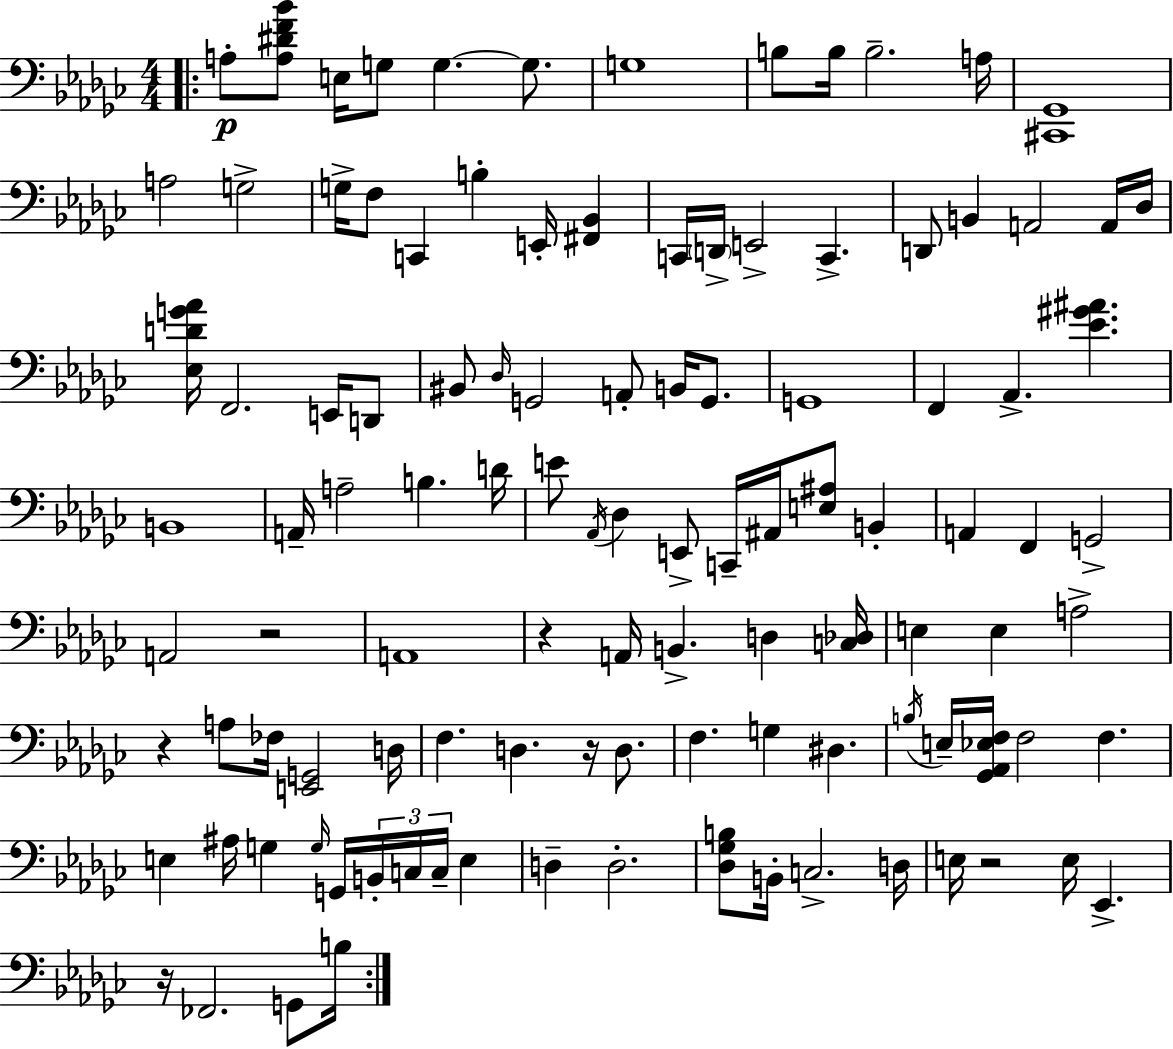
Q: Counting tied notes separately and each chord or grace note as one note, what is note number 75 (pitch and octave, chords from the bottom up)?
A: D3